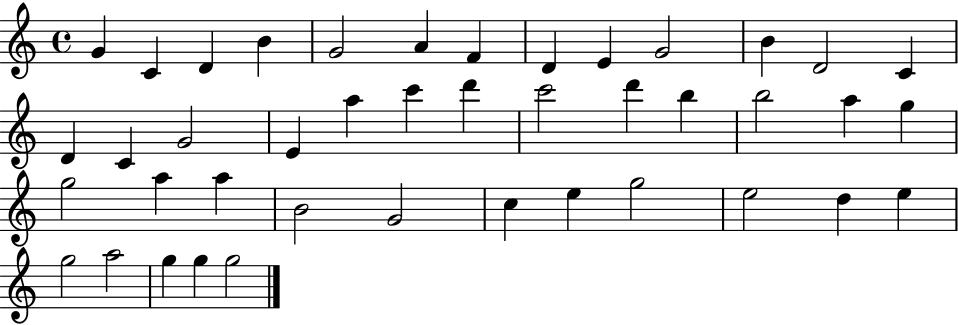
G4/q C4/q D4/q B4/q G4/h A4/q F4/q D4/q E4/q G4/h B4/q D4/h C4/q D4/q C4/q G4/h E4/q A5/q C6/q D6/q C6/h D6/q B5/q B5/h A5/q G5/q G5/h A5/q A5/q B4/h G4/h C5/q E5/q G5/h E5/h D5/q E5/q G5/h A5/h G5/q G5/q G5/h